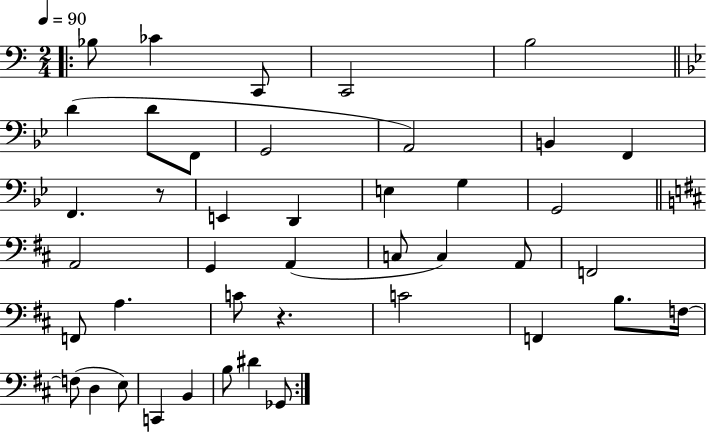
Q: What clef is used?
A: bass